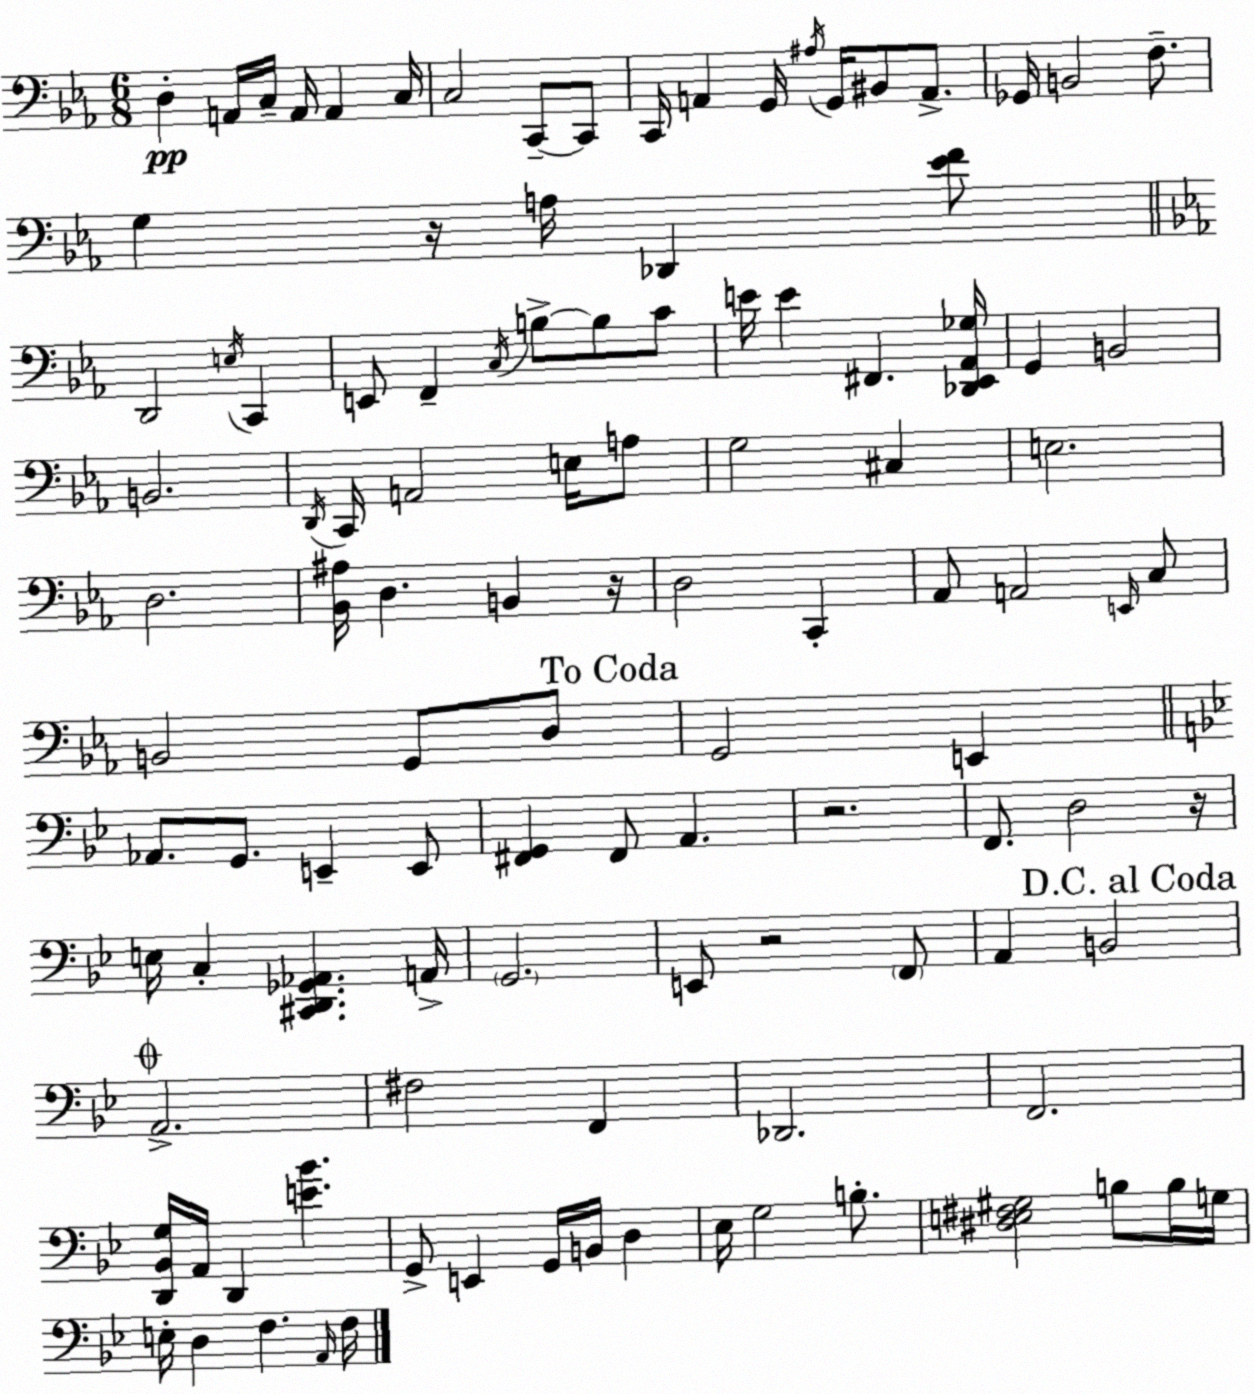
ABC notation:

X:1
T:
M:6/8
L:1/8
K:Eb clef=bass
!pp!.D,2 =A,,/2 !tenuto!C,/2 =A,,/2 =A,,2 C,/2 | C,4 !tenuto!C,,- C,, | C,,/2 =A,,2 G,,/2 {/^A,/2} G,,/2 ^B,, !accent!=A,,3/2 | _G,,/2 =B,,4 !tenuto!F,3/2 |
G,2 z/2 =A,/2 _D,,2 [EF] ||
K:Cm clef=bass
D,,4 {/=E,/2} C,,2 | =E,, !tenuto!F,,2 {/C,/2} !accent!=B,- =B, C | =E/2 =E2 ^F,,3 [_D,,_E,,A,,_G,]/2 | G,,2 =B,,4 |
=B,,6 | {/D,,/2} C,,/2 =A,,4 =E,/2 =A, | G,4 ^C,2 | =E,6 |
D,6 | [B,,^A,]/2 D,3 =B,,2 z/2 | D,4 .C,,2 | A,, =A,,4 {=E,,/2} C, |
=B,,4 G,, D, "^To Coda"| G,,4 =E,,2 ||
K:Gm clef=bass
_A,,3/2 G,,3/2 !tenuto!=E,,2 =E,, | [^F,,G,,]2 ^F,, A,,3 | z6 | F,,3/2 D,4 z/2 |
=E,/2 .C,2 [^C,,D,,_G,,_A,,]3 !accent!=A,,/2 | G,,6 | =E,, z4 F,, | A,,2 =B,,4 "^D.C. al Coda"|
!coda!!accent!A,,6 | ^F,4 =F,,2 | _D,,6 | F,,6 |
[D,,B,,G,]/2 A,,/2 D,,2 [=EB]3 | !accent!G,, =E,,2 G,,/2 =B,,/2 D,2 | E,/2 G,4 .=B,3/2 | [^D,=E,^F,^G,]4 =B, =B,/2 =G,/2 |
.=E,/2 D,2 F,3 {A,,/2} F,/2 |]